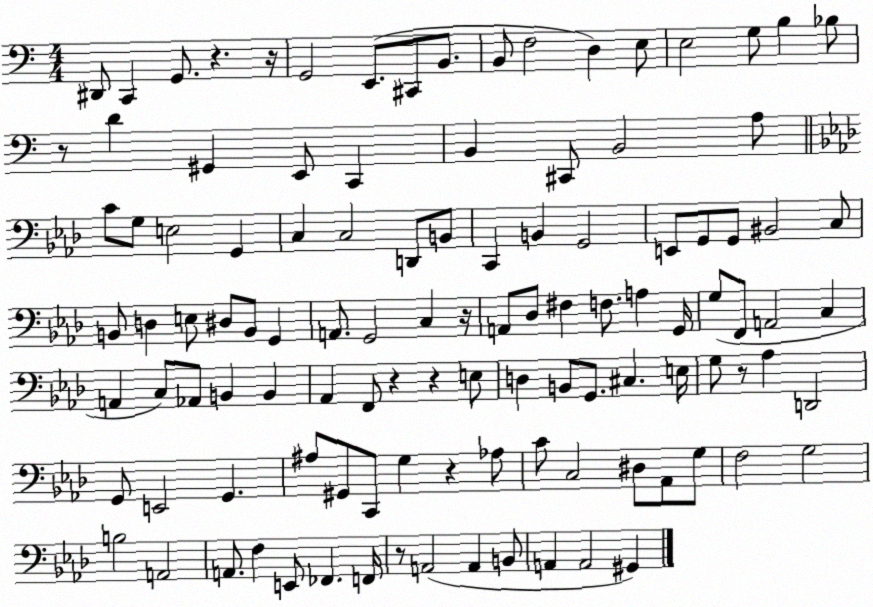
X:1
T:
M:4/4
L:1/8
K:C clef=bass
^D,, C,,2 G,,3/2 z3 z/2 | G,,4 (E,,3/2 ^C,, B,,3/2 | B,, F,4 D,2) E, | E,4 G, B,2 _B, |
z D2 ^G,,2 E,, C,,2 | B,,2 ^C,, B,,4 A, ||
K:Ab clef=bass
C G, =E,4 G,,2 | C,2 C,4 =D,, =B,, | C,,2 =B,,2 G,,4 | =E,, G,, G,, ^B,,4 C, |
=B,, =D,2 =E, ^D, =B,, G,,2 | =A,,3/2 G,,4 C,2 z/2 | =A,, D, ^F,2 =F,3/2 =A,2 G,,/2 | (G, F,, =A,,4 C,2 |
=A,,2 C,) _A,, =B,,2 =B,,2 | A,,2 F,, z2 z2 =E, | =D,2 =B,, G,,3/2 ^C,3 =E,/2 | G, z A,2 =D,,4 |
G,, =E,,4 G,,3 | ^A, ^G,, C,, =G,2 z2 _A, | C C,4 ^D, A,, G, | F,4 G,4 |
=B,4 =A,,4 | =A,,3/2 F,2 =E,, _F,,3 =F,,/2 | z (=A,,4 =A,,2 =B,, | =A,,2 =A,,4 ^G,,2) |]